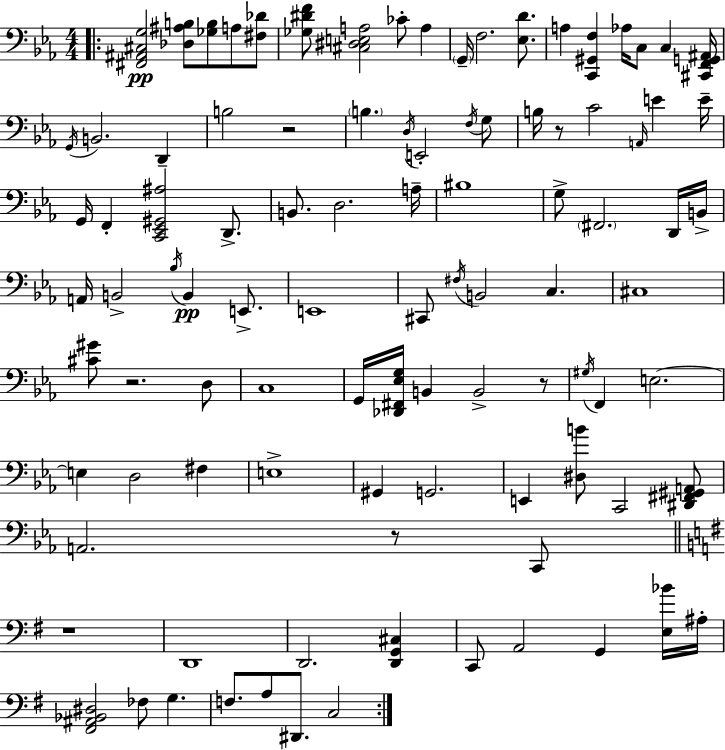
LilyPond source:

{
  \clef bass
  \numericTimeSignature
  \time 4/4
  \key c \minor
  \repeat volta 2 { \bar ".|:" <fis, ais, cis g>2\pp <des ais b>8 <ges b>8 a8 <fis des'>8 | <ges dis' f'>8 <cis dis e a>2 ces'8-. a4 | \parenthesize g,16-- f2. <ees d'>8. | a4 <c, gis, f>4 aes16 c8 c4 <cis, f, g, ais,>16 | \break \acciaccatura { g,16 } b,2. d,4-- | b2 r2 | \parenthesize b4. \acciaccatura { d16 } e,2-. \acciaccatura { f16 } g8 | b16 r8 c'2 \grace { a,16 } e'4 e'16-- | \break g,16 f,4-. <c, ees, gis, ais>2 d,8.-> | b,8. d2. a16-- | bis1 | g8-> \parenthesize fis,2. d,16 b,16-> | \break a,16 b,2-> \acciaccatura { bes16 } b,4\pp e,8.-> | e,1 | cis,8 \acciaccatura { fis16 } b,2 c4. | cis1 | \break <cis' gis'>8 r2. d8 | c1 | g,16 <des, fis, ees g>16 b,4 b,2-> r8 | \acciaccatura { gis16 } f,4 e2.~ | \break e4 d2 fis4 | e1-> | gis,4 g,2. | e,4 <dis b'>8 c,2 <dis, fis, gis, a,>8 | \break a,2. r8 c,8 | \bar "||" \break \key g \major r1 | d,1 | d,2. <d, g, cis>4 | c,8 a,2 g,4 <e bes'>16 ais16-. | \break <fis, ais, bes, dis>2 fes8 g4. | f8. a8 dis,8. c2 | }
}